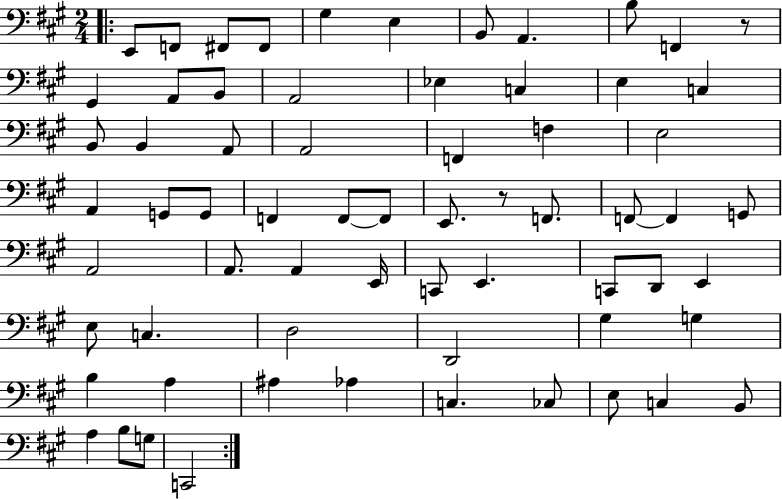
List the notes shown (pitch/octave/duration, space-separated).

E2/e F2/e F#2/e F#2/e G#3/q E3/q B2/e A2/q. B3/e F2/q R/e G#2/q A2/e B2/e A2/h Eb3/q C3/q E3/q C3/q B2/e B2/q A2/e A2/h F2/q F3/q E3/h A2/q G2/e G2/e F2/q F2/e F2/e E2/e. R/e F2/e. F2/e F2/q G2/e A2/h A2/e. A2/q E2/s C2/e E2/q. C2/e D2/e E2/q E3/e C3/q. D3/h D2/h G#3/q G3/q B3/q A3/q A#3/q Ab3/q C3/q. Cb3/e E3/e C3/q B2/e A3/q B3/e G3/e C2/h